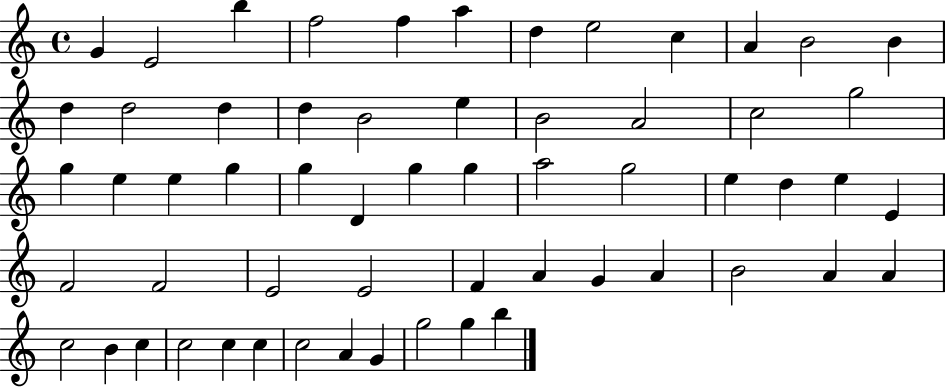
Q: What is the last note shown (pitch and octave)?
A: B5